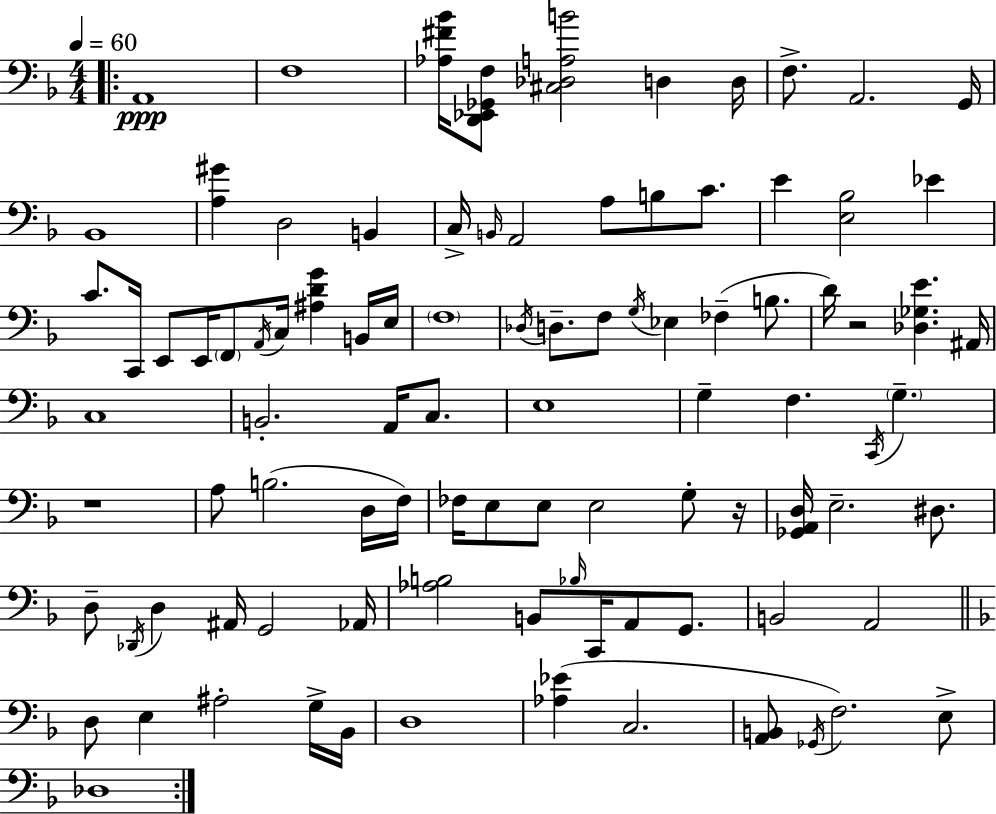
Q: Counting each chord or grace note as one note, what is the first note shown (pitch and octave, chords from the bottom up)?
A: A2